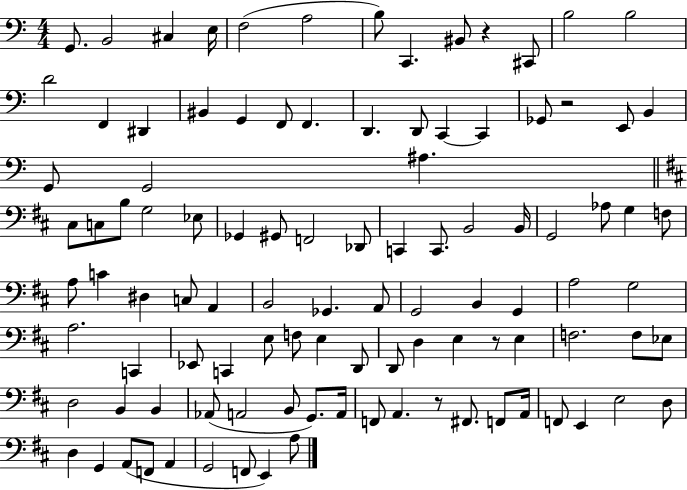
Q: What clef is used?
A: bass